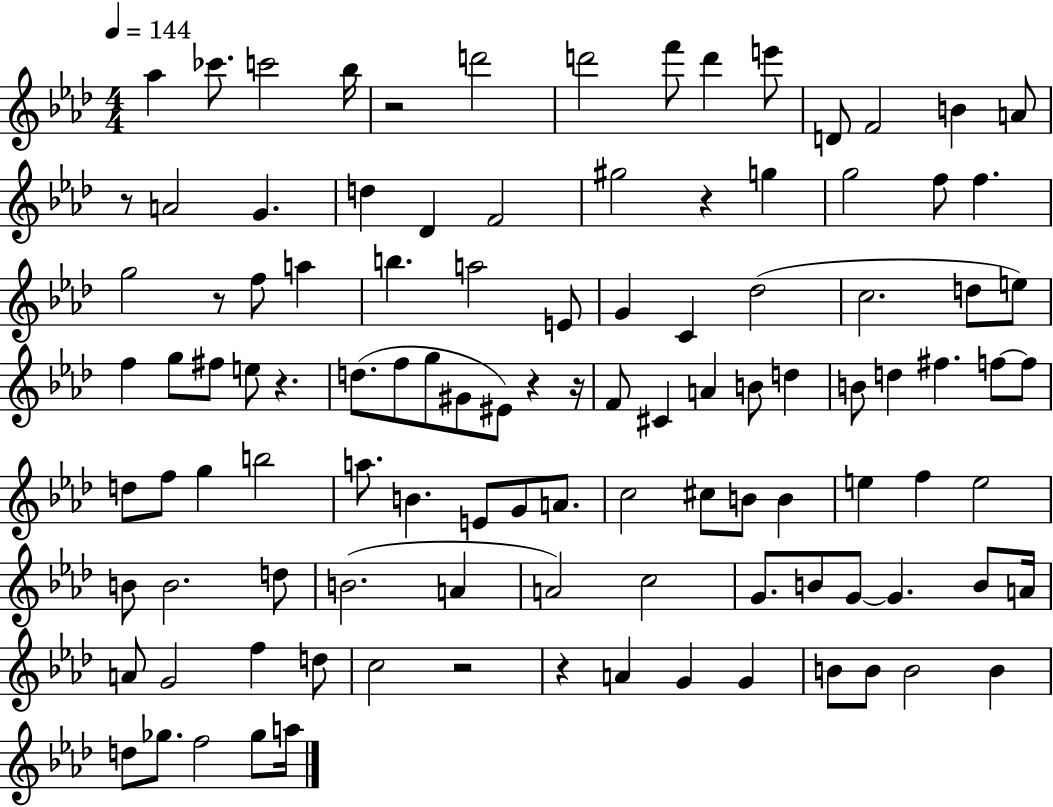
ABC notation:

X:1
T:
M:4/4
L:1/8
Q:1/4=144
K:Ab
a2 _c'3/2 =c'4 b/2 | z4 =d'4 | =d'4 f' =d'2 =e' | =D F4 =B2 =A |
z =A4 G3 | =d2 _D2 F4 | ^g4 z2 =g2 | g4 f f3 |
g4 z f =a2 | =b3 =a4 =E | G2 C2 (d4 | c6 =d =e) |
f2 g ^f =e z3 | (=d3/2 f g ^G ^E) z2 z/2 | F ^C2 =A2 =B =d2 | =B =d2 ^f3 =f- =f |
=d f g2 =b4 | =a3/2 =B3 =E G =A3/2 | c4 ^c =B =B2 | =e2 f2 =e4 |
=B =B6 =d | (=B6 =A2 | =A4) c4 | G3/2 =B G- G3 =B =A/2 |
=A G4 f2 =d | c4 z4 | z2 =A2 G2 G2 | =B =B =B4 =B2 |
=d _g3/2 f4 _g =a/2 |]